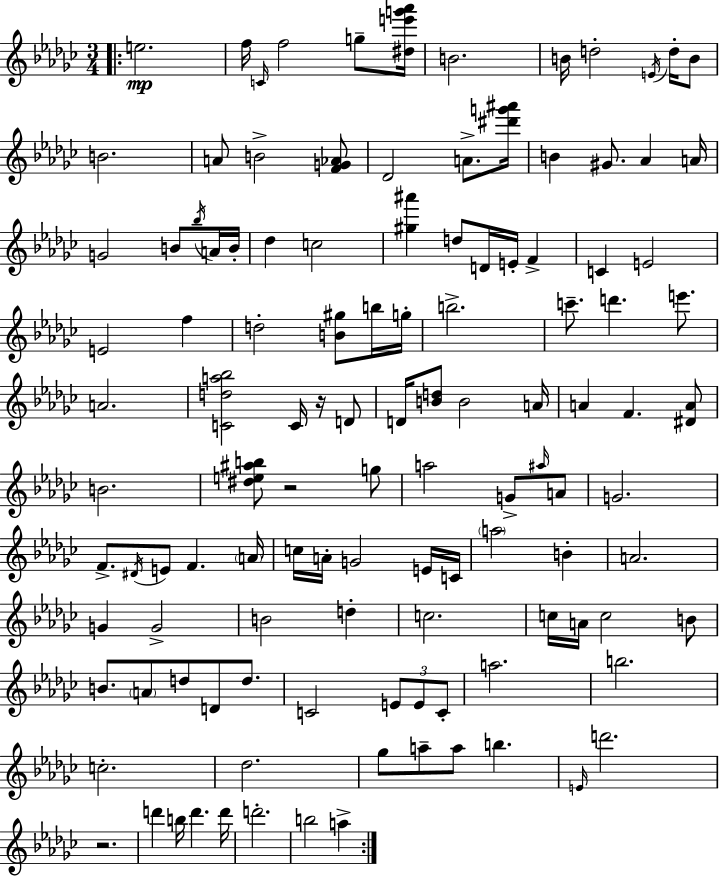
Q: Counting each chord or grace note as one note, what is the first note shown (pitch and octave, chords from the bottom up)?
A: E5